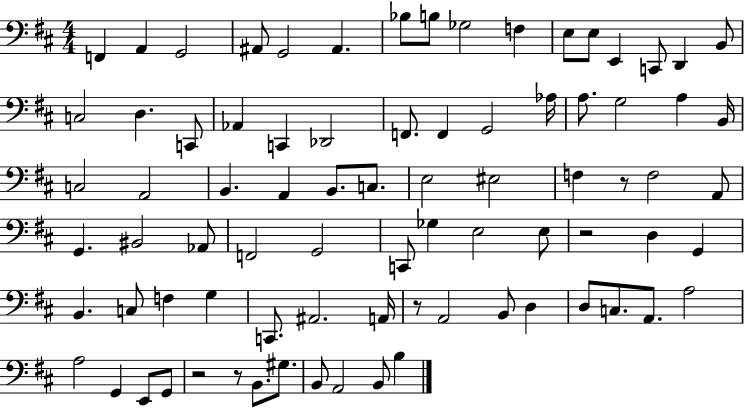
{
  \clef bass
  \numericTimeSignature
  \time 4/4
  \key d \major
  f,4 a,4 g,2 | ais,8 g,2 ais,4. | bes8 b8 ges2 f4 | e8 e8 e,4 c,8 d,4 b,8 | \break c2 d4. c,8 | aes,4 c,4 des,2 | f,8. f,4 g,2 aes16 | a8. g2 a4 b,16 | \break c2 a,2 | b,4. a,4 b,8. c8. | e2 eis2 | f4 r8 f2 a,8 | \break g,4. bis,2 aes,8 | f,2 g,2 | c,8 ges4 e2 e8 | r2 d4 g,4 | \break b,4. c8 f4 g4 | c,8. ais,2. a,16 | r8 a,2 b,8 d4 | d8 c8. a,8. a2 | \break a2 g,4 e,8 g,8 | r2 r8 b,8. gis8. | b,8 a,2 b,8 b4 | \bar "|."
}